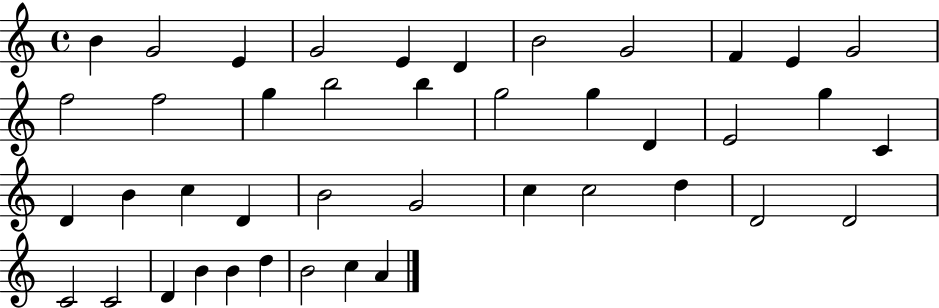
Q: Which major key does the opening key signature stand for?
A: C major